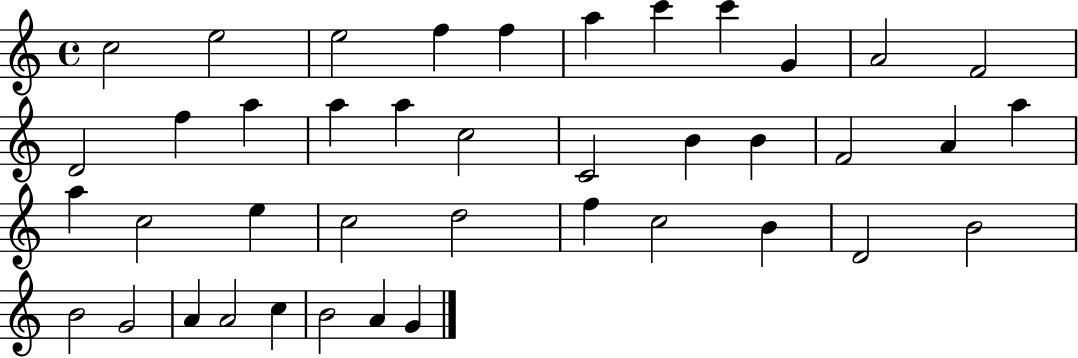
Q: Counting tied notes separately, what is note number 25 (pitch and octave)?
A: C5